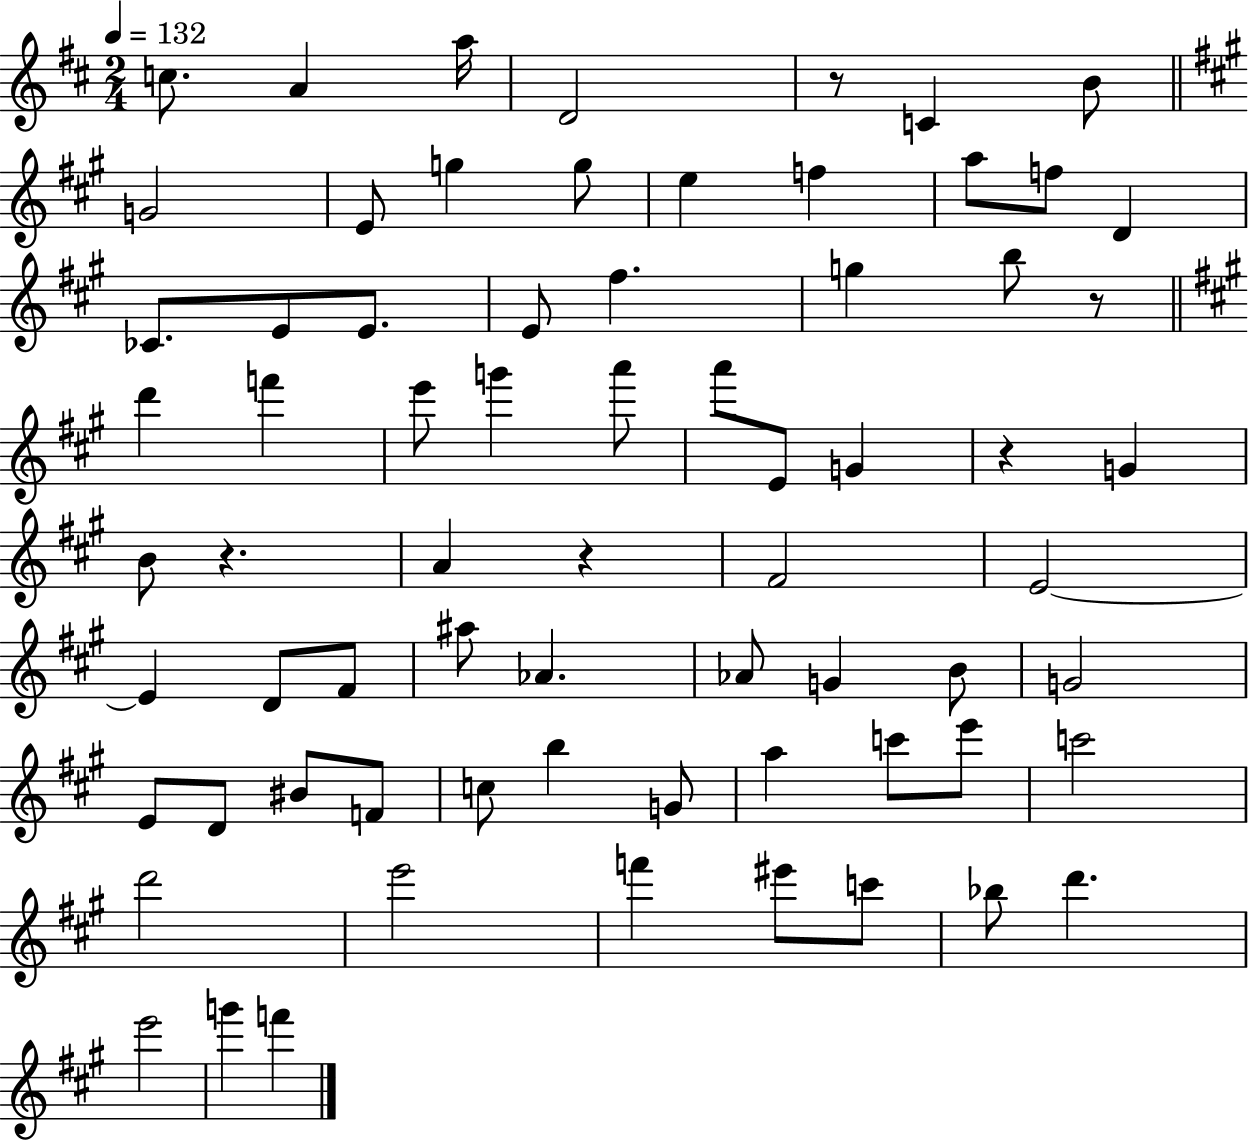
X:1
T:
M:2/4
L:1/8
Q:1/4=132
K:D
=c3/2 A2 a/2 | D4 | z =C2 B ||
K:A
=G4 | E =g2 =g | e2 =f2 | a =f D2 |
_C3/2 E E3/2 | E f3 | =g2 b z ||
K:A
d'2 =f'2 | e' =g'2 a' | a' E =G2 | z2 =G2 |
B z3 | A2 z2 | F4 | E4- |
E2 D F | ^a _A3 | _A =G2 B | =G4 |
E D ^B =F | =c b2 =G | a2 =c' e' | =c'4 |
d'4 | e'4 | =f'2 ^e' =c' | _b d'3 |
e'4 | =g'2 =f'2 |]